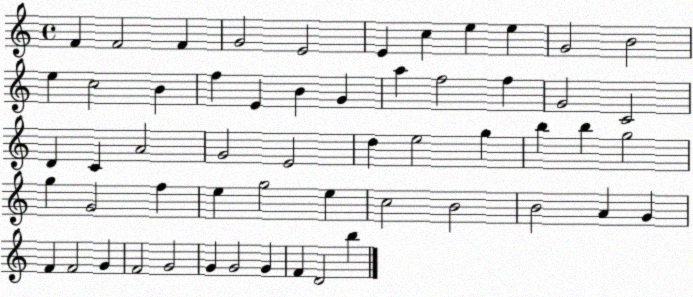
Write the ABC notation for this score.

X:1
T:
M:C
L:1/8
K:C
F2 F4 F2 | G4 E4 | E2 c2 e2 e2 | G4 B4 |
e2 c4 B2 | f2 E2 B2 G2 | a2 f4 f2 | G4 C4 |
D2 C2 A4 | G4 E4 | d2 e4 g2 | b2 b2 g4 |
g2 G4 f2 | e2 g4 e2 | c4 B4 | B4 A2 G2 |
F2 F4 G2 | F4 G4 | G2 G4 G2 | F2 D4 b2 |]